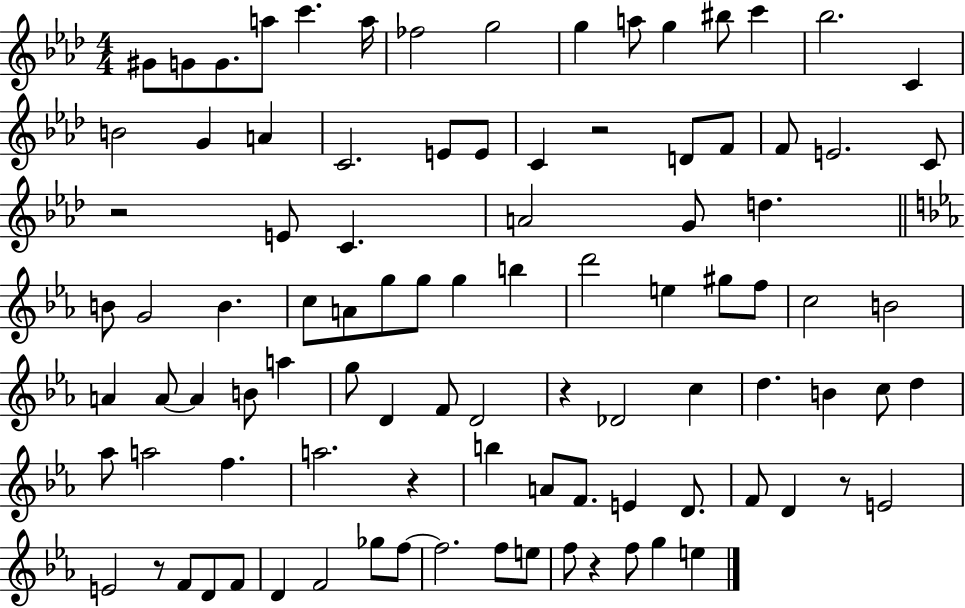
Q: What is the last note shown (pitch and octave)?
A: E5